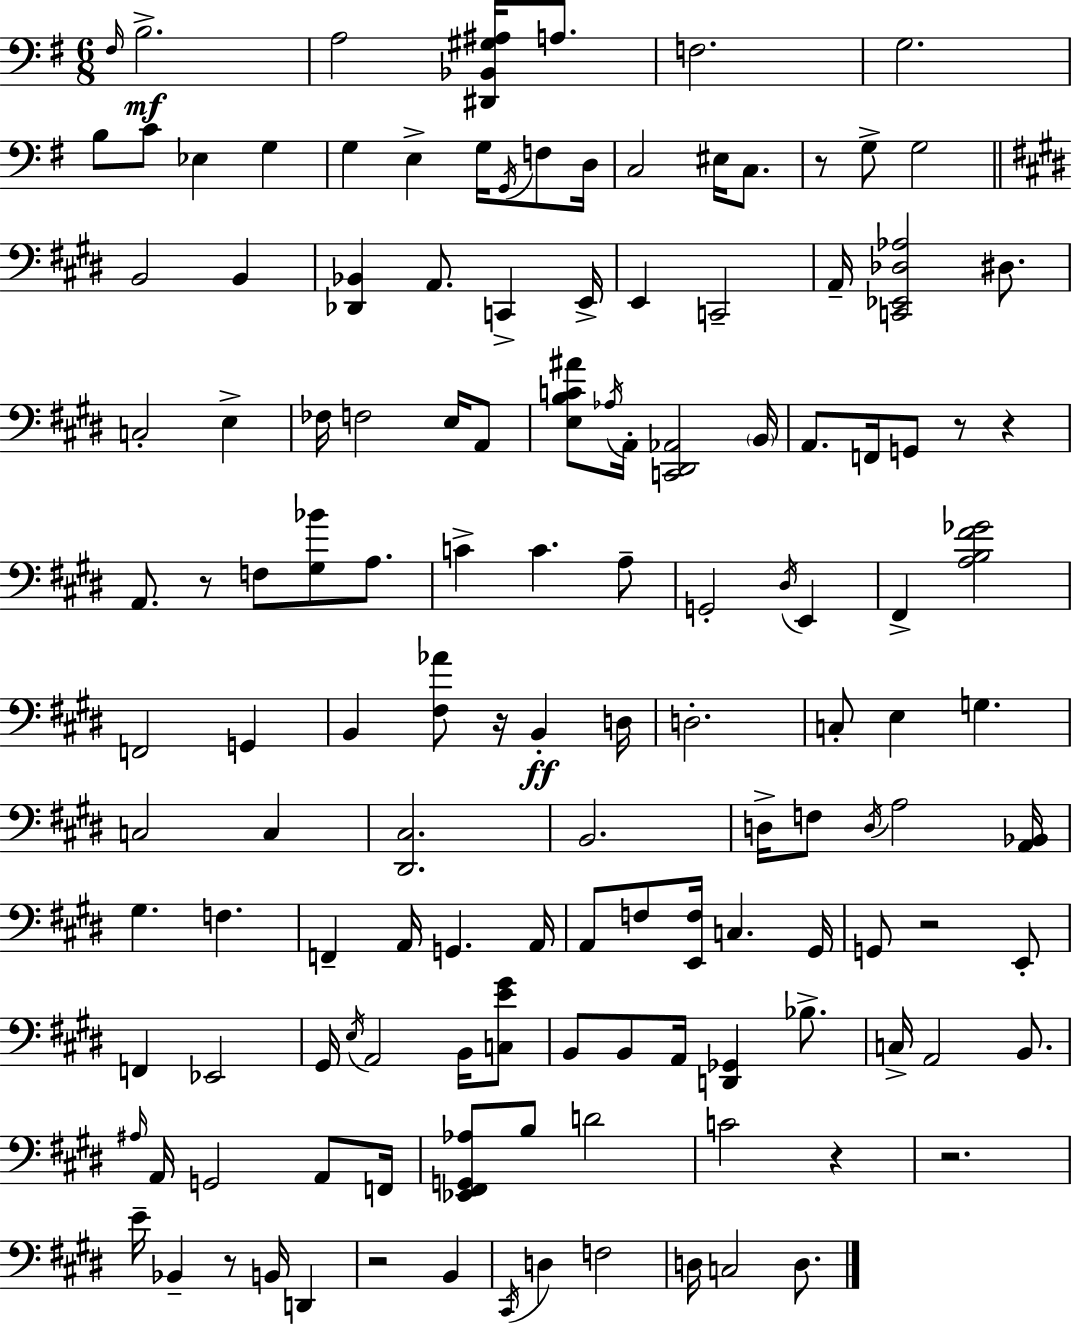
{
  \clef bass
  \numericTimeSignature
  \time 6/8
  \key g \major
  \grace { fis16 }\mf b2.-> | a2 <dis, bes, gis ais>16 a8. | f2. | g2. | \break b8 c'8 ees4 g4 | g4 e4-> g16 \acciaccatura { g,16 } f8 d16 | c2 eis16 c8. | r8 g8-> g2 | \break \bar "||" \break \key e \major b,2 b,4 | <des, bes,>4 a,8. c,4-> e,16-> | e,4 c,2-- | a,16-- <c, ees, des aes>2 dis8. | \break c2-. e4-> | fes16 f2 e16 a,8 | <e b c' ais'>8 \acciaccatura { aes16 } a,16-. <c, dis, aes,>2 \parenthesize b,16 | a,8. f,16 g,8 r8 r4 | \break a,8. r8 f8 <gis bes'>8 a8. | c'4-> c'4. a8-- | g,2-. \acciaccatura { dis16 } e,4 | fis,4-> <a b fis' ges'>2 | \break f,2 g,4 | b,4 <fis aes'>8 r16 b,4-.\ff d16 | d2.-. | c8-. e4 g4. | \break c2 c4 | <dis, cis>2. | b,2. | d16-> f8 \acciaccatura { d16 } a2 <a, bes,>16 | \break gis4. f4. | f,4-- a,16 g,4. a,16 | a,8 f8 <e, f>16 c4. gis,16 | g,8 r2 e,8-. | \break f,4 ees,2 | gis,16 \acciaccatura { e16 } a,2 b,16 <c e' gis'>8 | b,8 b,8 a,16 <d, ges,>4 bes8.-> | c16-> a,2 b,8. | \break \grace { ais16 } a,16 g,2 a,8 f,16 | <ees, fis, g, aes>8 b8 d'2 | c'2 r4 | r2. | \break e'16-- bes,4-- r8 b,16 d,4 | r2 b,4 | \acciaccatura { cis,16 } d4 f2 | d16 c2 d8. | \break \bar "|."
}